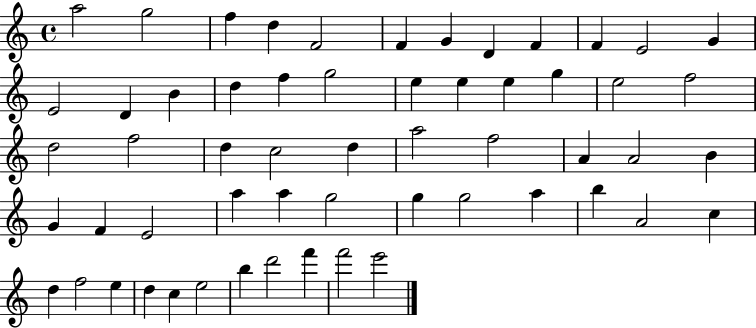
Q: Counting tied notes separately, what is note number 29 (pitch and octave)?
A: D5